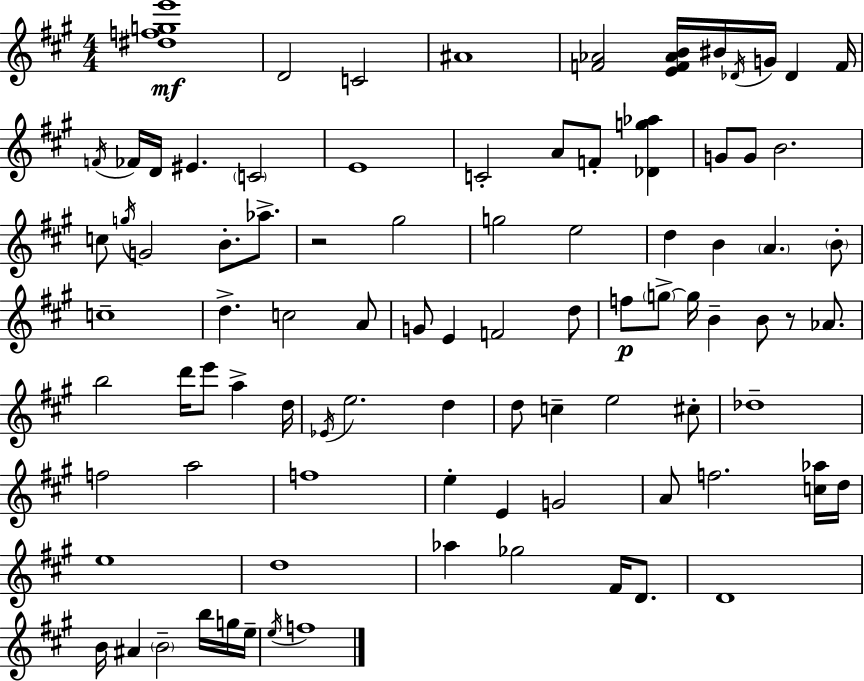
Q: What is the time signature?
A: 4/4